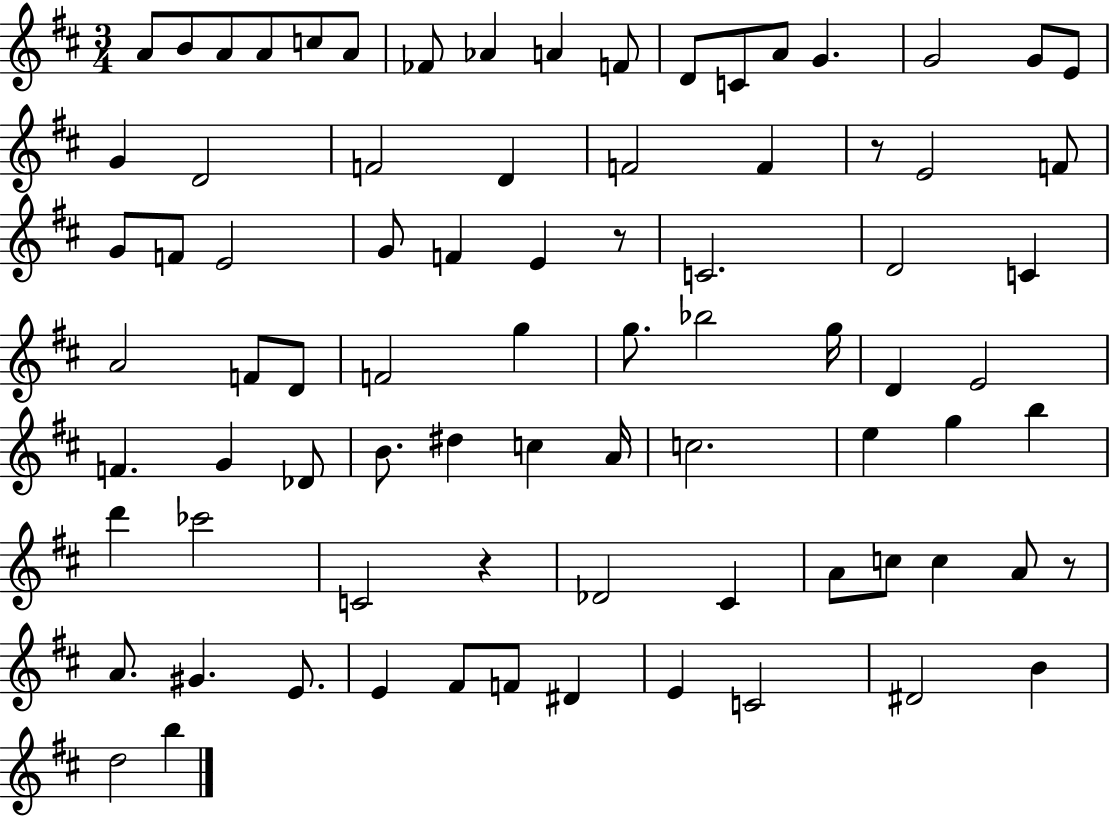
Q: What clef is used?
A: treble